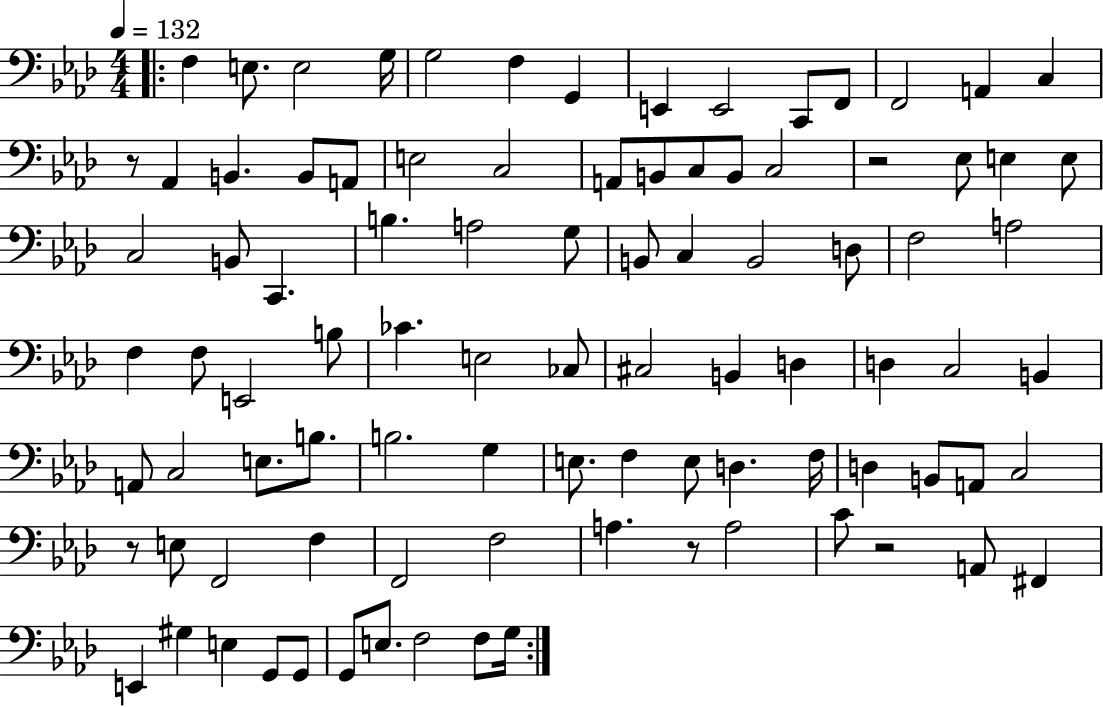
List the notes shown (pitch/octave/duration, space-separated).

F3/q E3/e. E3/h G3/s G3/h F3/q G2/q E2/q E2/h C2/e F2/e F2/h A2/q C3/q R/e Ab2/q B2/q. B2/e A2/e E3/h C3/h A2/e B2/e C3/e B2/e C3/h R/h Eb3/e E3/q E3/e C3/h B2/e C2/q. B3/q. A3/h G3/e B2/e C3/q B2/h D3/e F3/h A3/h F3/q F3/e E2/h B3/e Cb4/q. E3/h Cb3/e C#3/h B2/q D3/q D3/q C3/h B2/q A2/e C3/h E3/e. B3/e. B3/h. G3/q E3/e. F3/q E3/e D3/q. F3/s D3/q B2/e A2/e C3/h R/e E3/e F2/h F3/q F2/h F3/h A3/q. R/e A3/h C4/e R/h A2/e F#2/q E2/q G#3/q E3/q G2/e G2/e G2/e E3/e. F3/h F3/e G3/s